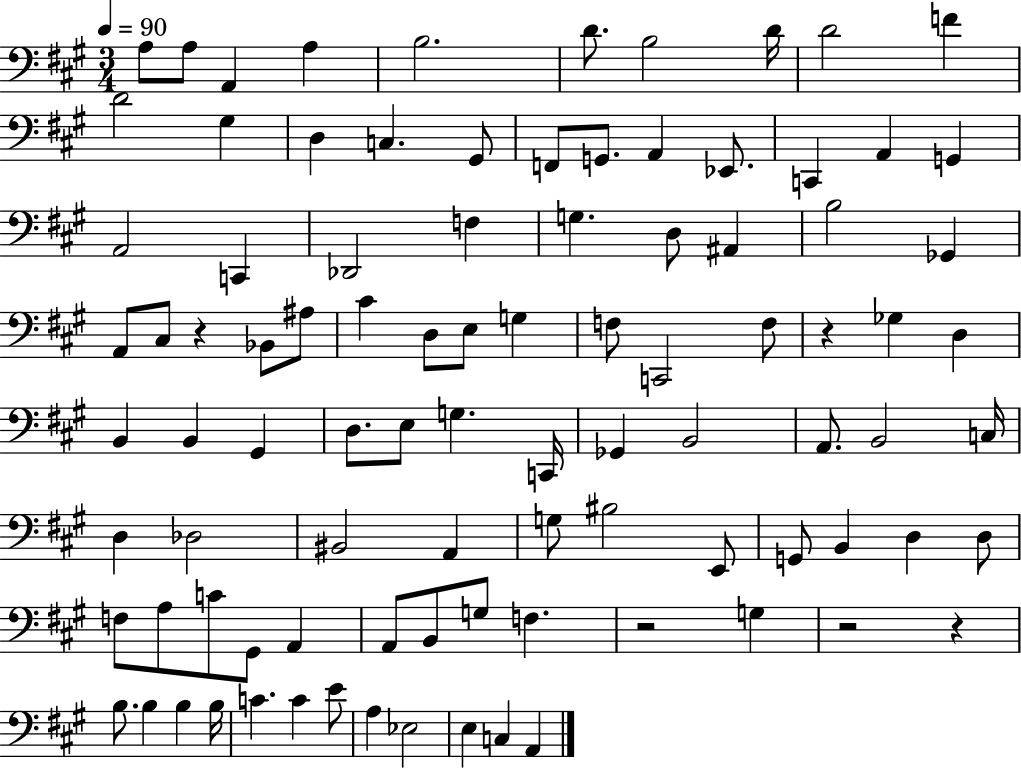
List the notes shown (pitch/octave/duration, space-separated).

A3/e A3/e A2/q A3/q B3/h. D4/e. B3/h D4/s D4/h F4/q D4/h G#3/q D3/q C3/q. G#2/e F2/e G2/e. A2/q Eb2/e. C2/q A2/q G2/q A2/h C2/q Db2/h F3/q G3/q. D3/e A#2/q B3/h Gb2/q A2/e C#3/e R/q Bb2/e A#3/e C#4/q D3/e E3/e G3/q F3/e C2/h F3/e R/q Gb3/q D3/q B2/q B2/q G#2/q D3/e. E3/e G3/q. C2/s Gb2/q B2/h A2/e. B2/h C3/s D3/q Db3/h B#2/h A2/q G3/e B#3/h E2/e G2/e B2/q D3/q D3/e F3/e A3/e C4/e G#2/e A2/q A2/e B2/e G3/e F3/q. R/h G3/q R/h R/q B3/e. B3/q B3/q B3/s C4/q. C4/q E4/e A3/q Eb3/h E3/q C3/q A2/q